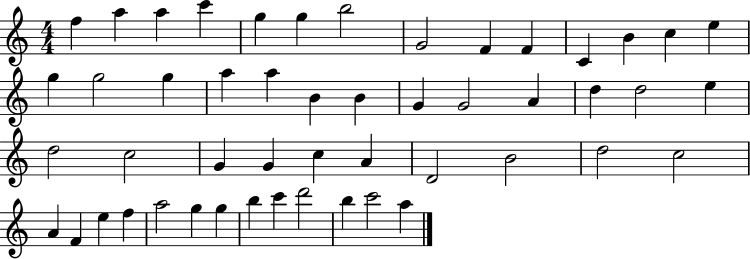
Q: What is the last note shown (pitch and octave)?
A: A5